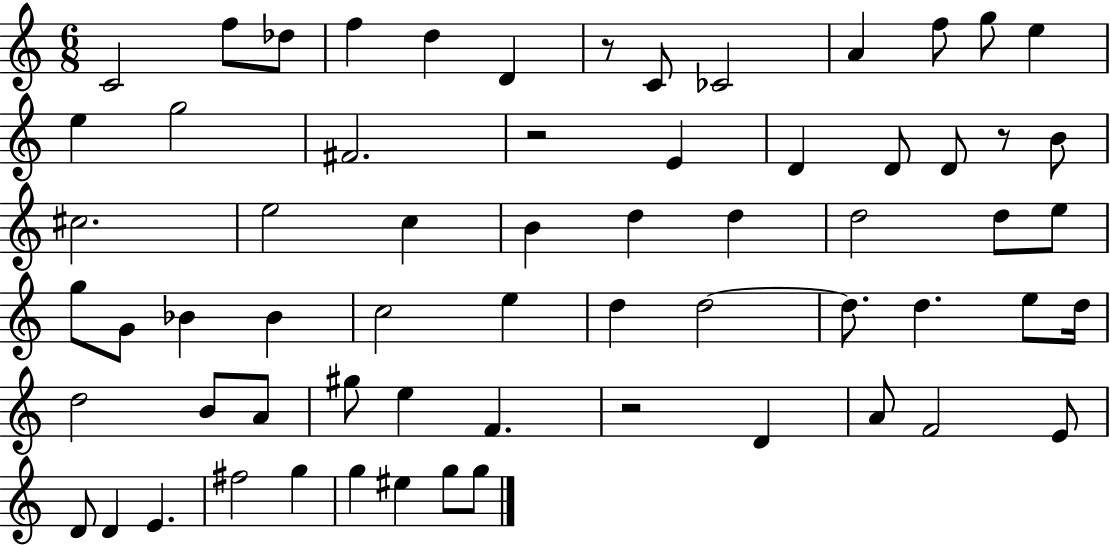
X:1
T:
M:6/8
L:1/8
K:C
C4 f _d | f2 d2 D2 | z C _C4 | A2 f g e2 |
e2 g4 | ^F6 | z4 E2 | D2 D D z B |
^c6 | e4 c2 | B2 d2 d2 | d4 d e |
g G _B2 _B2 | c4 e2 | d2 d4- | d3/2 d3 e d/2 |
d4 B A | ^g e2 F3 | z4 D2 | A F4 E |
D D2 E3 | ^f4 g2 | g2 ^e2 g g |]